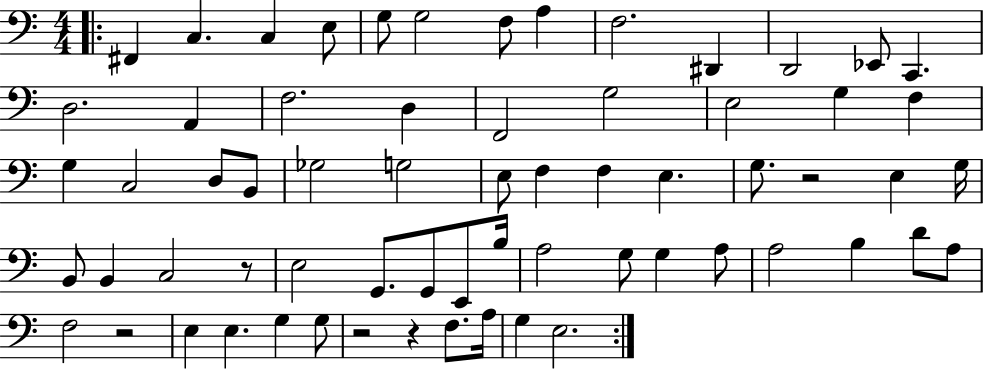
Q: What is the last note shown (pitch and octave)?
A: E3